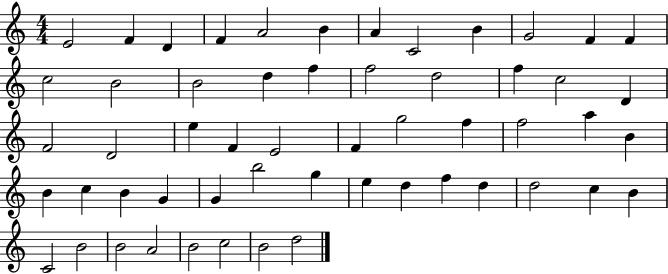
{
  \clef treble
  \numericTimeSignature
  \time 4/4
  \key c \major
  e'2 f'4 d'4 | f'4 a'2 b'4 | a'4 c'2 b'4 | g'2 f'4 f'4 | \break c''2 b'2 | b'2 d''4 f''4 | f''2 d''2 | f''4 c''2 d'4 | \break f'2 d'2 | e''4 f'4 e'2 | f'4 g''2 f''4 | f''2 a''4 b'4 | \break b'4 c''4 b'4 g'4 | g'4 b''2 g''4 | e''4 d''4 f''4 d''4 | d''2 c''4 b'4 | \break c'2 b'2 | b'2 a'2 | b'2 c''2 | b'2 d''2 | \break \bar "|."
}